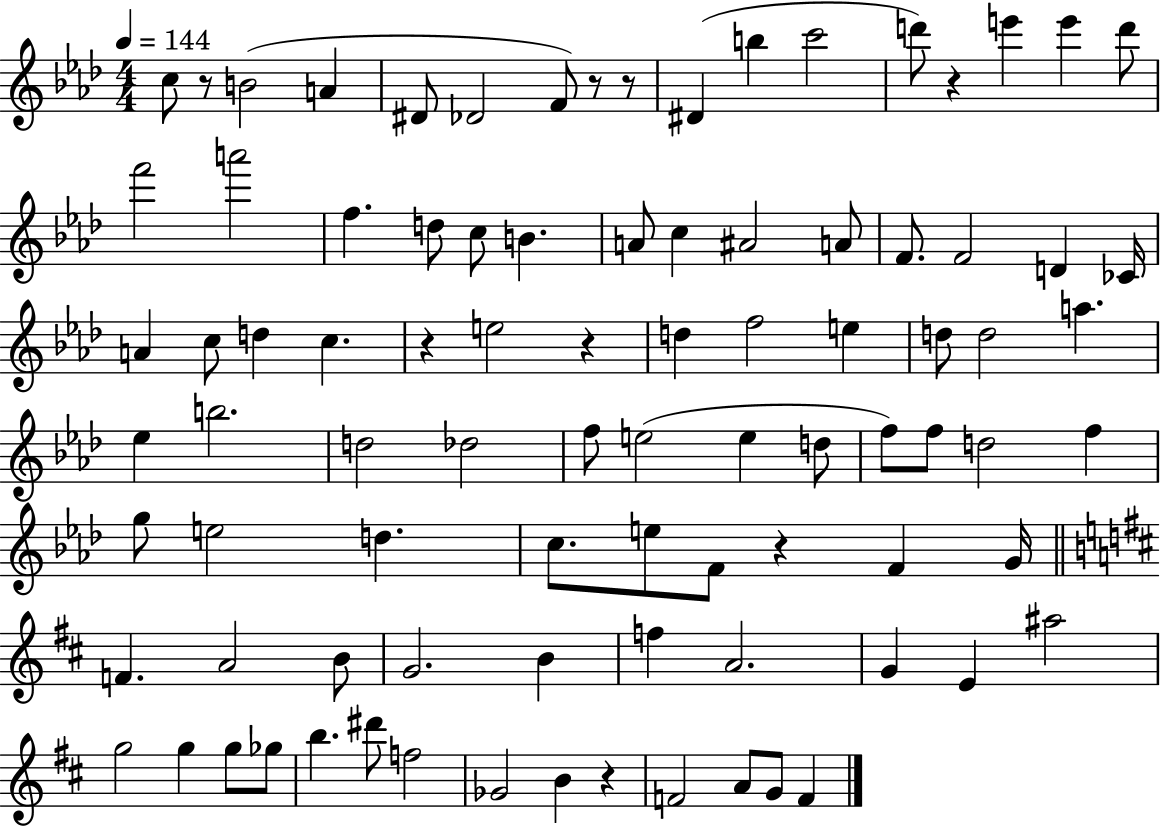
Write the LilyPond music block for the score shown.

{
  \clef treble
  \numericTimeSignature
  \time 4/4
  \key aes \major
  \tempo 4 = 144
  c''8 r8 b'2( a'4 | dis'8 des'2 f'8) r8 r8 | dis'4( b''4 c'''2 | d'''8) r4 e'''4 e'''4 d'''8 | \break f'''2 a'''2 | f''4. d''8 c''8 b'4. | a'8 c''4 ais'2 a'8 | f'8. f'2 d'4 ces'16 | \break a'4 c''8 d''4 c''4. | r4 e''2 r4 | d''4 f''2 e''4 | d''8 d''2 a''4. | \break ees''4 b''2. | d''2 des''2 | f''8 e''2( e''4 d''8 | f''8) f''8 d''2 f''4 | \break g''8 e''2 d''4. | c''8. e''8 f'8 r4 f'4 g'16 | \bar "||" \break \key d \major f'4. a'2 b'8 | g'2. b'4 | f''4 a'2. | g'4 e'4 ais''2 | \break g''2 g''4 g''8 ges''8 | b''4. dis'''8 f''2 | ges'2 b'4 r4 | f'2 a'8 g'8 f'4 | \break \bar "|."
}